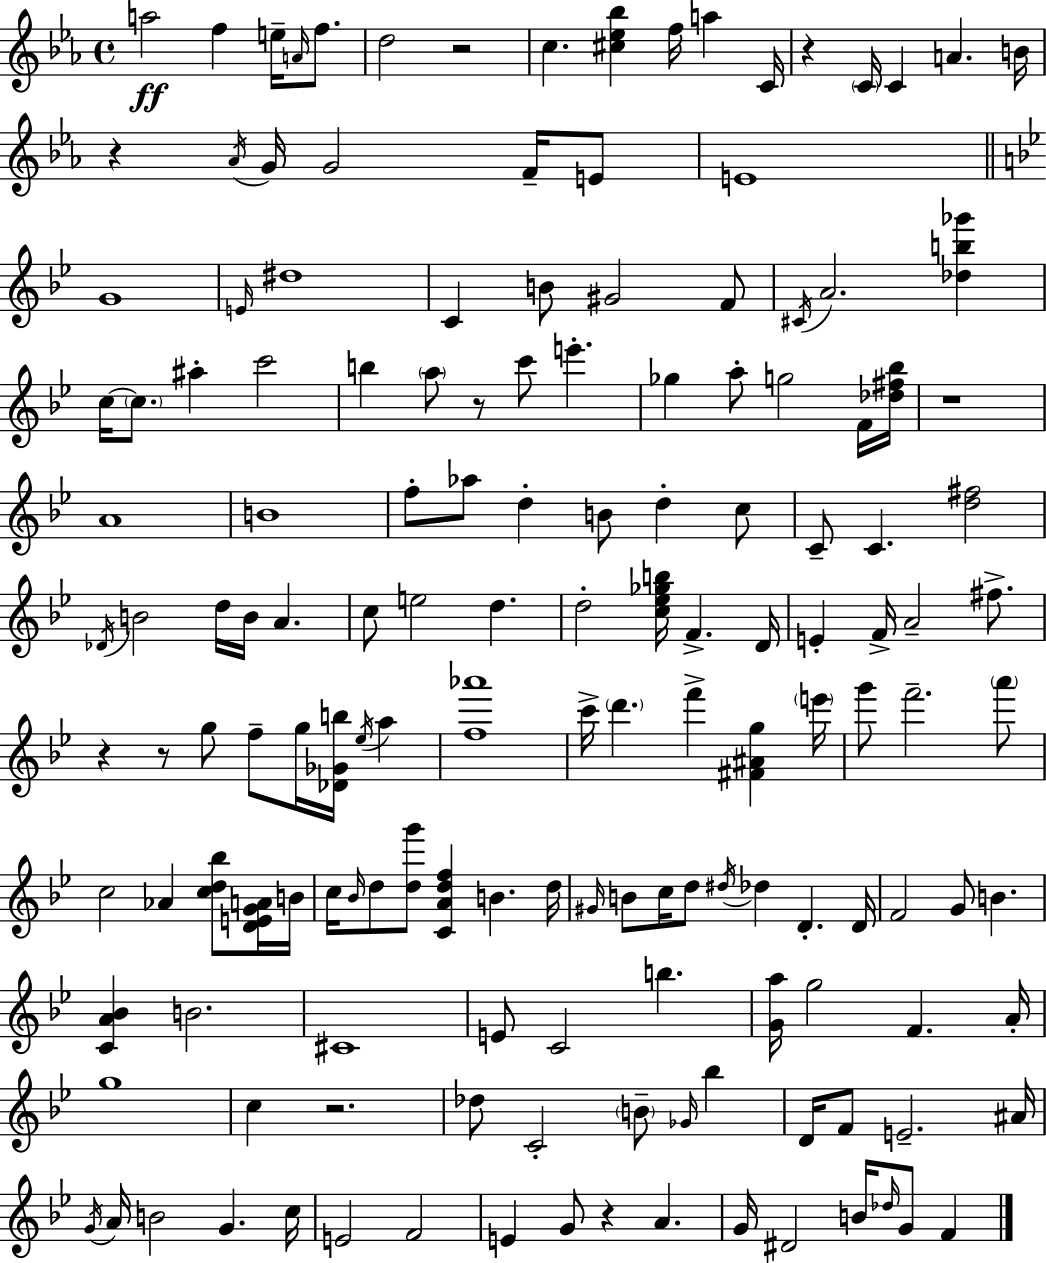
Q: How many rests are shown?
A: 9